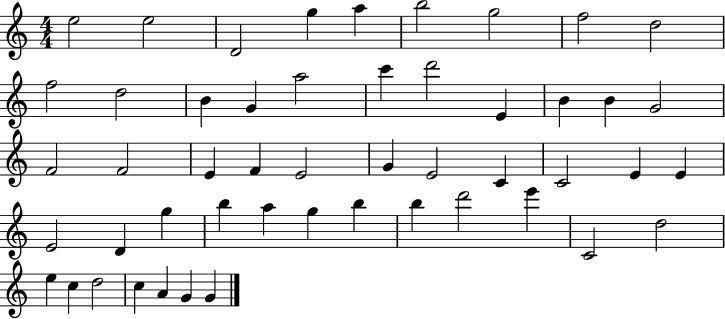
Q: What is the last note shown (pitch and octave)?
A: G4